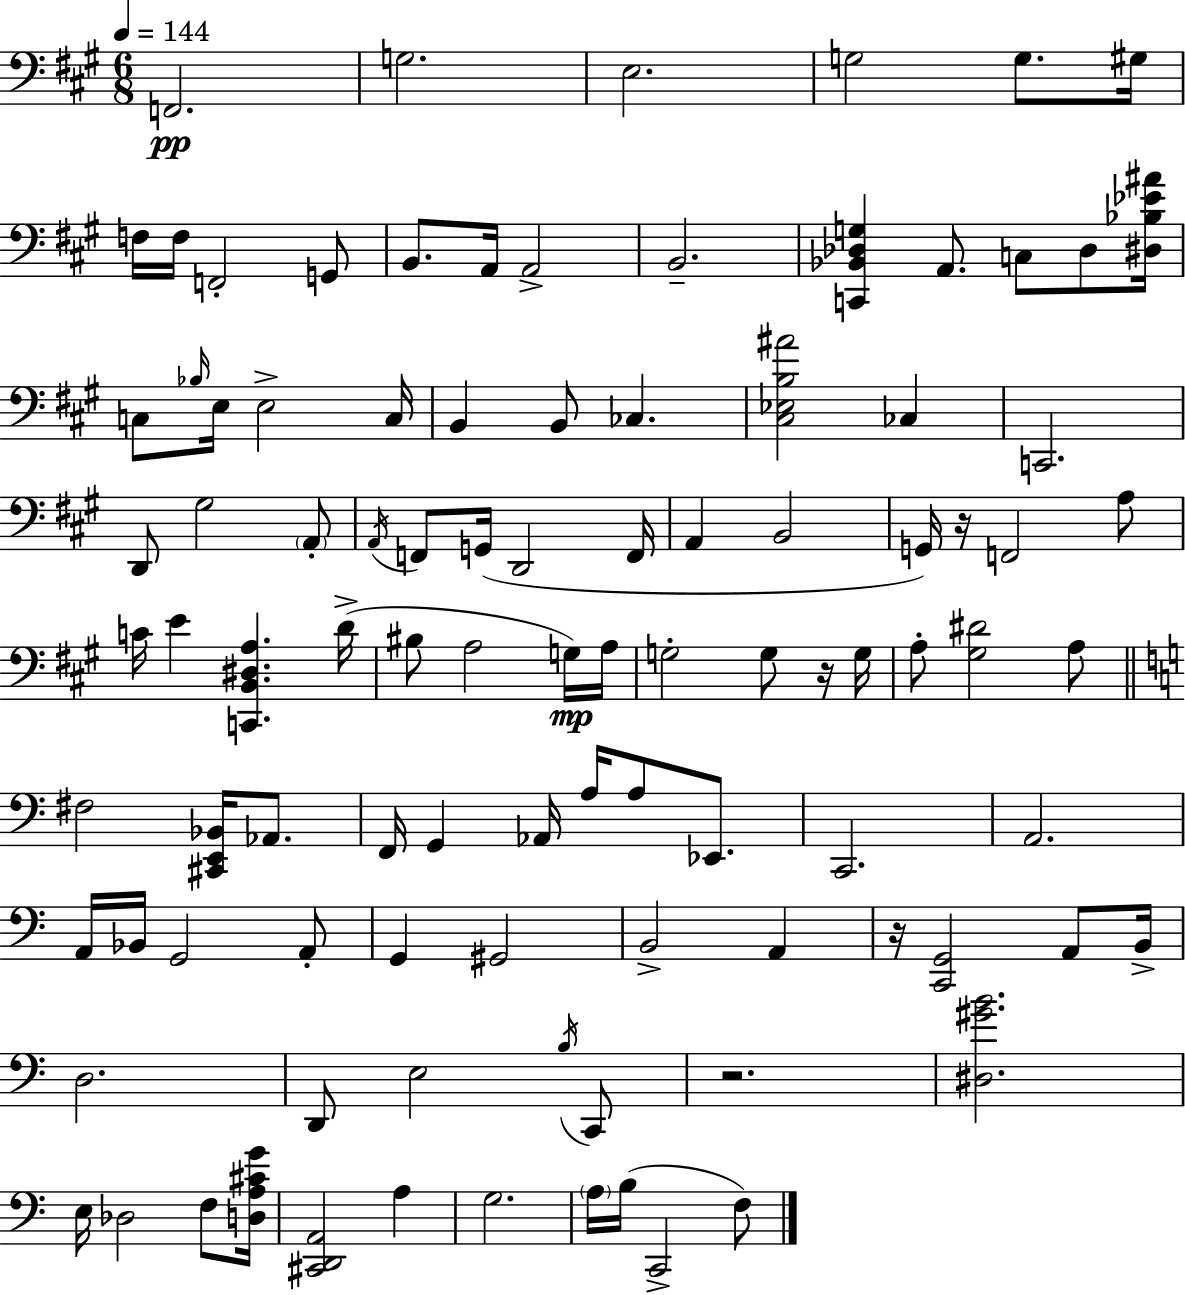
{
  \clef bass
  \numericTimeSignature
  \time 6/8
  \key a \major
  \tempo 4 = 144
  f,2.\pp | g2. | e2. | g2 g8. gis16 | \break f16 f16 f,2-. g,8 | b,8. a,16 a,2-> | b,2.-- | <c, bes, des g>4 a,8. c8 des8 <dis bes ees' ais'>16 | \break c8 \grace { bes16 } e16 e2-> c16 | b,4 b,8 ces4. | <cis ees b ais'>2 ces4 | c,2. | \break d,8 gis2 \parenthesize a,8-. | \acciaccatura { a,16 } f,8 g,16( d,2 f,16 | a,4 b,2 | g,16) r16 f,2 a8 | \break c'16 e'4 <c, b, dis a>4. d'16->( | bis8 a2 g16\mp) a16 | g2-. g8 r16 g16 | a8-. <gis dis'>2 a8 | \break \bar "||" \break \key c \major fis2 <cis, e, bes,>16 aes,8. | f,16 g,4 aes,16 a16 a8 ees,8. | c,2. | a,2. | \break a,16 bes,16 g,2 a,8-. | g,4 gis,2 | b,2-> a,4 | r16 <c, g,>2 a,8 b,16-> | \break d2. | d,8 e2 \acciaccatura { b16 } c,8 | r2. | <dis gis' b'>2. | \break e16 des2 f8 <d a cis' g'>16 | <cis, d, a,>2 a4 | g2. | \parenthesize a16 b16( c,2-> f8) | \break \bar "|."
}